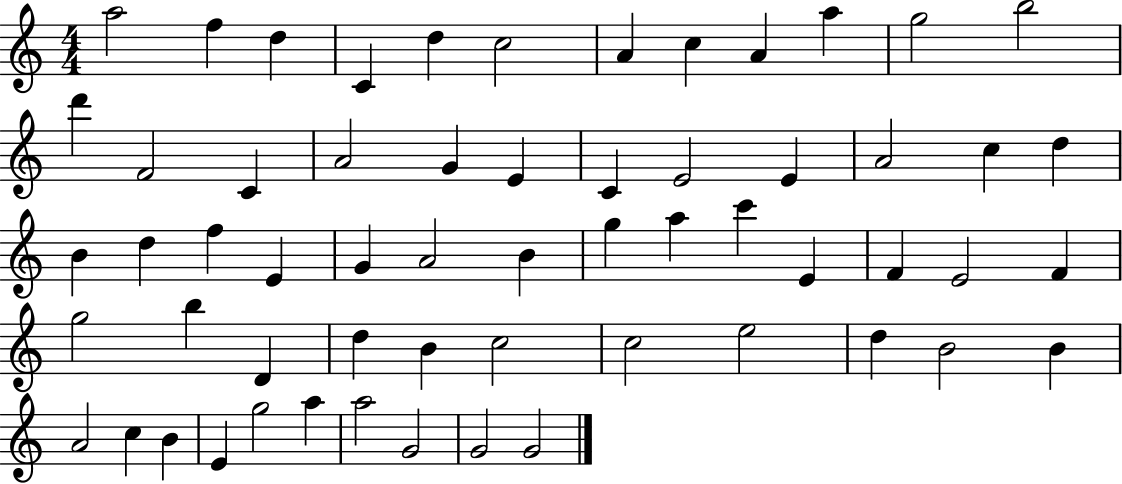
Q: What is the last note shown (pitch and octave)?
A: G4